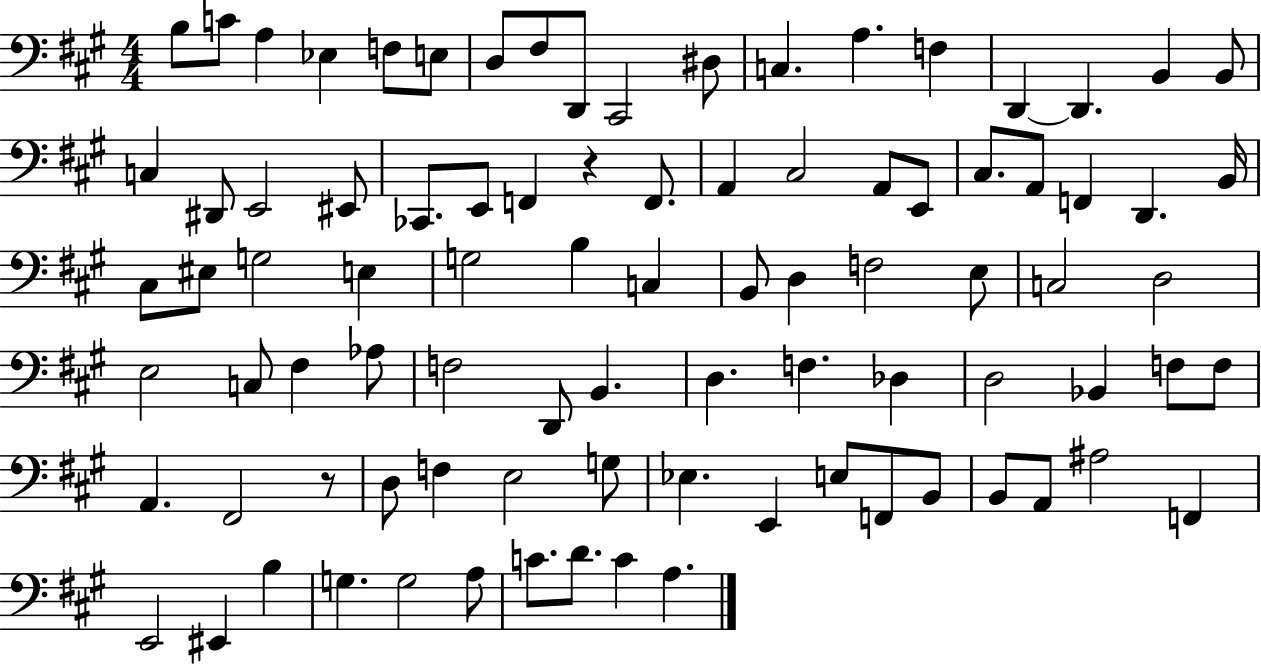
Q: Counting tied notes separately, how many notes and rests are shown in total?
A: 89